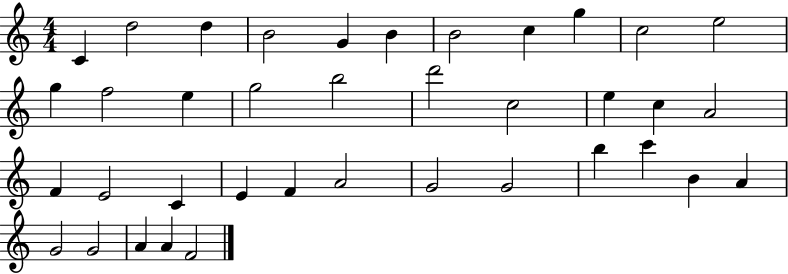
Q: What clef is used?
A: treble